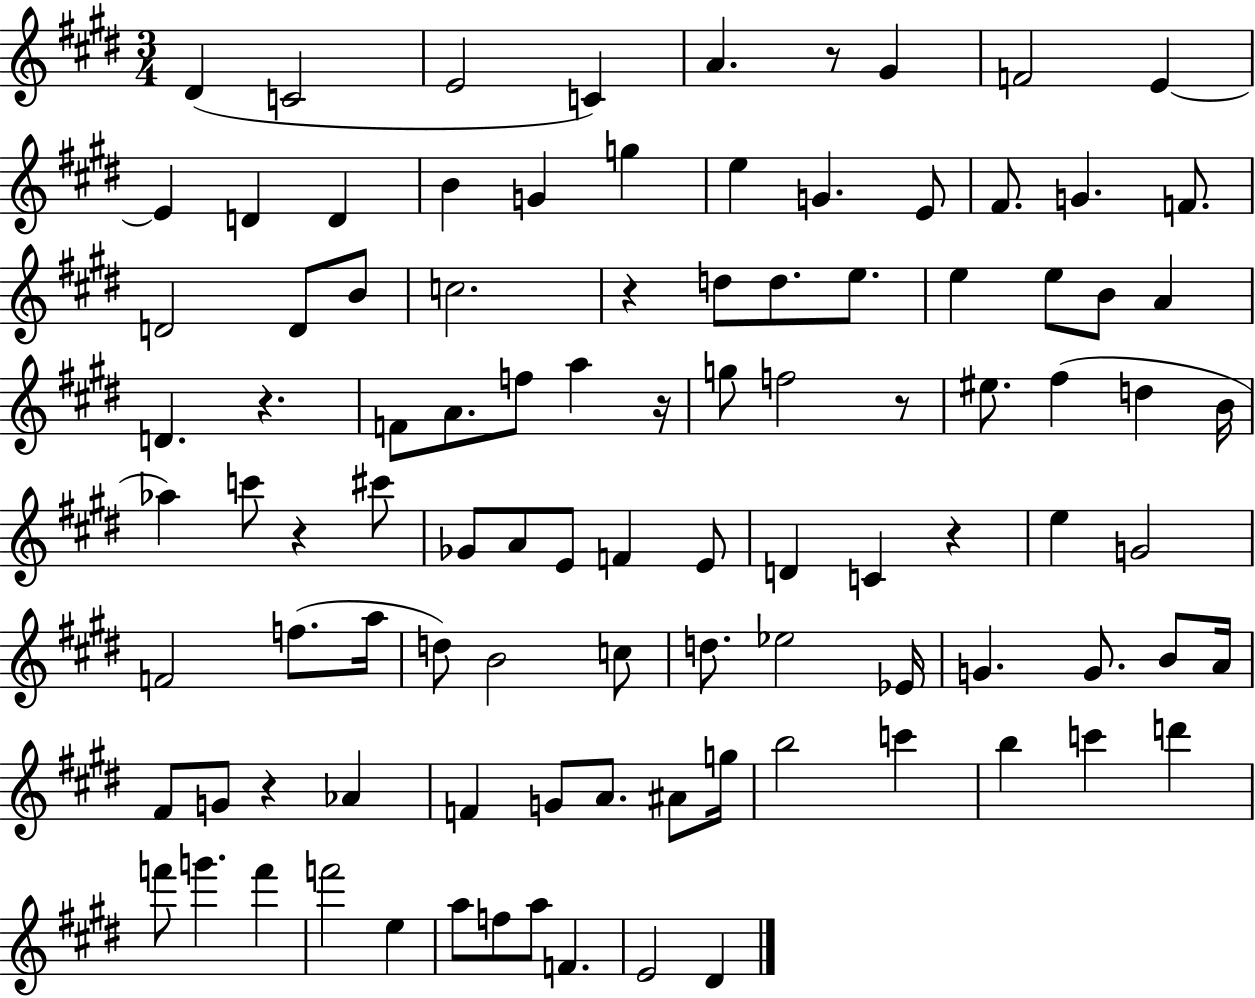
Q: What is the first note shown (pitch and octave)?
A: D#4